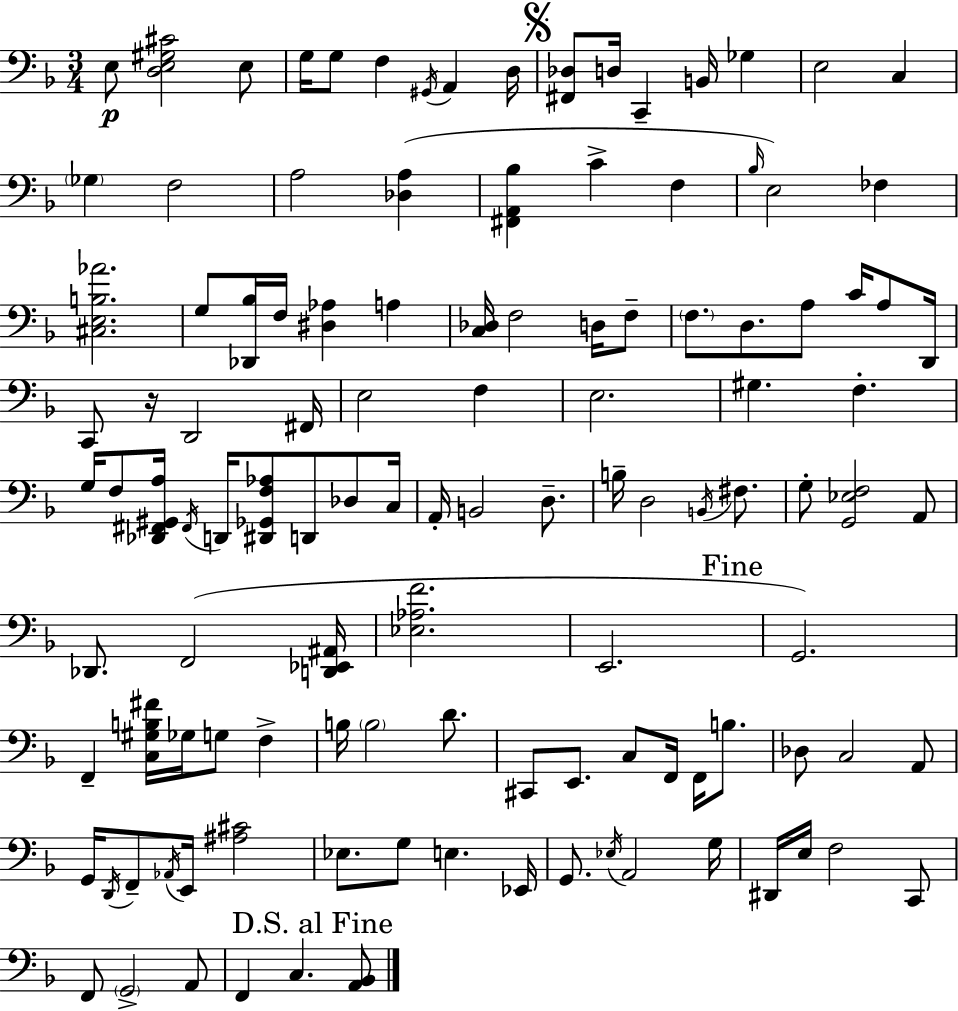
E3/e [D3,E3,G#3,C#4]/h E3/e G3/s G3/e F3/q {G#2/s} A2/q D3/s [F#2,Db3]/e D3/s C2/q B2/s Gb3/q E3/h C3/q Gb3/q F3/h A3/h [Db3,A3]/q [F#2,A2,Bb3]/q C4/q F3/q {Bb3/s} E3/h Fb3/q [C#3,E3,B3,Ab4]/h. G3/e [Db2,Bb3]/s F3/s [D#3,Ab3]/q A3/q [C3,Db3]/s F3/h D3/s F3/e F3/e. D3/e. A3/e C4/s A3/e D2/s C2/e R/s D2/h F#2/s E3/h F3/q E3/h. G#3/q. F3/q. G3/s F3/e [Db2,F#2,G#2,A3]/s {F#2/s} D2/s [D#2,Gb2,F3,Ab3]/e D2/e Db3/e C3/s A2/s B2/h D3/e. B3/s D3/h {B2/s} F#3/e. G3/e [G2,Eb3,F3]/h A2/e Db2/e. F2/h [D2,Eb2,A#2]/s [Eb3,Ab3,F4]/h. E2/h. G2/h. F2/q [C3,G#3,B3,F#4]/s Gb3/s G3/e F3/q B3/s B3/h D4/e. C#2/e E2/e. C3/e F2/s F2/s B3/e. Db3/e C3/h A2/e G2/s {D2/s} F2/e {Ab2/s} E2/s [A#3,C#4]/h Eb3/e. G3/e E3/q. Eb2/s G2/e. {Eb3/s} A2/h G3/s D#2/s E3/s F3/h C2/e F2/e G2/h A2/e F2/q C3/q. [A2,Bb2]/e